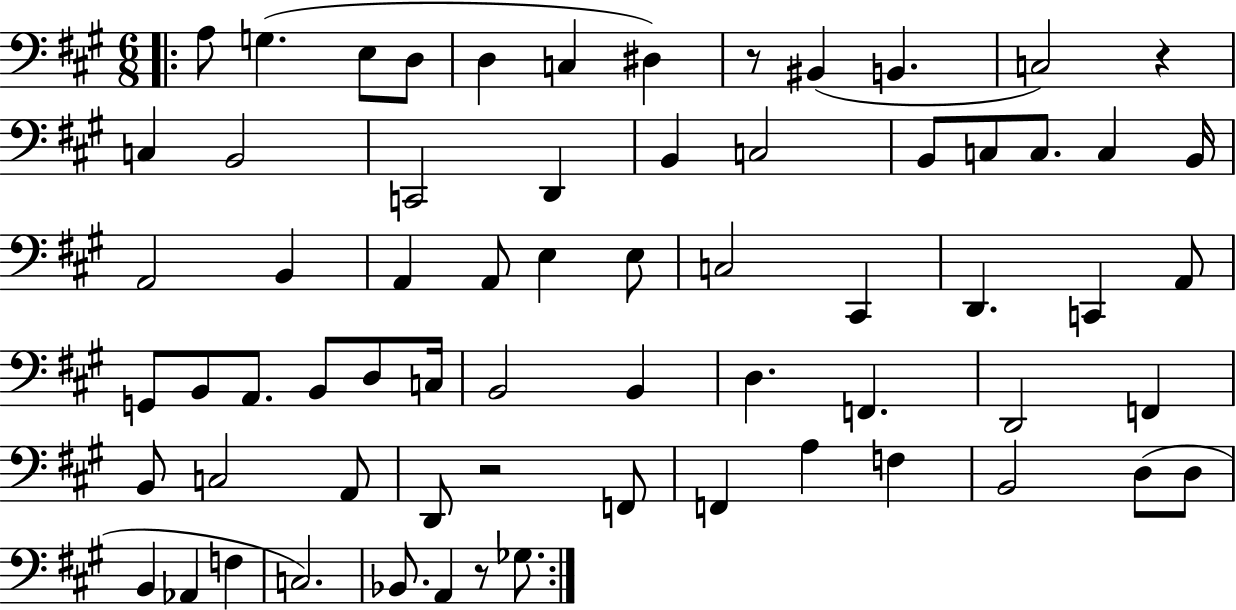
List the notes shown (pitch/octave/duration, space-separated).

A3/e G3/q. E3/e D3/e D3/q C3/q D#3/q R/e B#2/q B2/q. C3/h R/q C3/q B2/h C2/h D2/q B2/q C3/h B2/e C3/e C3/e. C3/q B2/s A2/h B2/q A2/q A2/e E3/q E3/e C3/h C#2/q D2/q. C2/q A2/e G2/e B2/e A2/e. B2/e D3/e C3/s B2/h B2/q D3/q. F2/q. D2/h F2/q B2/e C3/h A2/e D2/e R/h F2/e F2/q A3/q F3/q B2/h D3/e D3/e B2/q Ab2/q F3/q C3/h. Bb2/e. A2/q R/e Gb3/e.